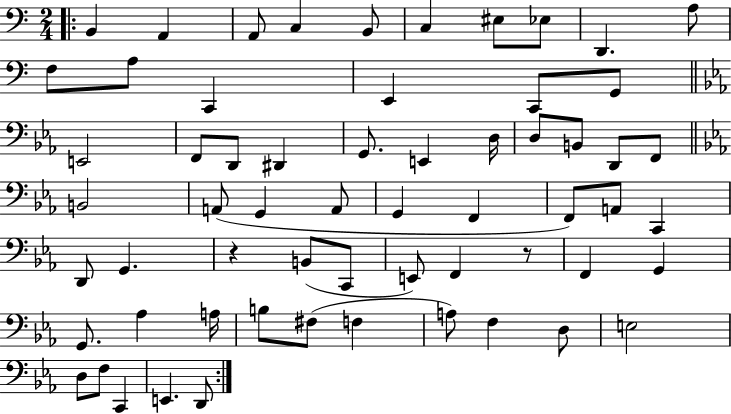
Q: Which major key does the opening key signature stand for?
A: C major